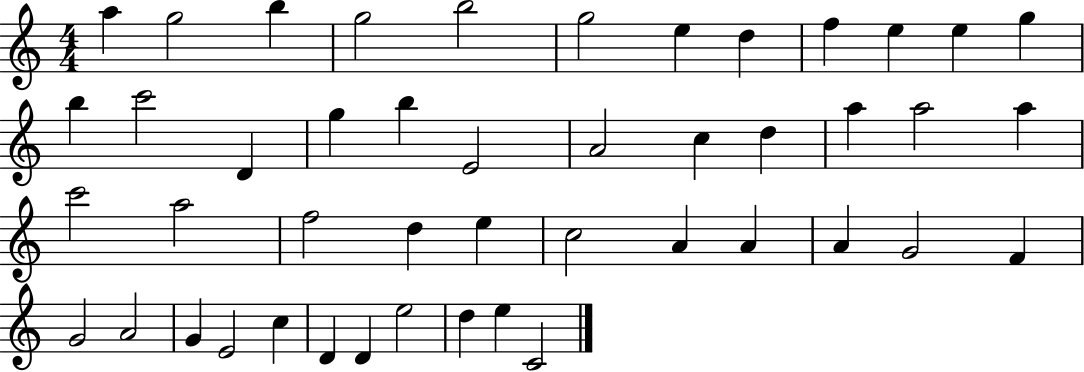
{
  \clef treble
  \numericTimeSignature
  \time 4/4
  \key c \major
  a''4 g''2 b''4 | g''2 b''2 | g''2 e''4 d''4 | f''4 e''4 e''4 g''4 | \break b''4 c'''2 d'4 | g''4 b''4 e'2 | a'2 c''4 d''4 | a''4 a''2 a''4 | \break c'''2 a''2 | f''2 d''4 e''4 | c''2 a'4 a'4 | a'4 g'2 f'4 | \break g'2 a'2 | g'4 e'2 c''4 | d'4 d'4 e''2 | d''4 e''4 c'2 | \break \bar "|."
}